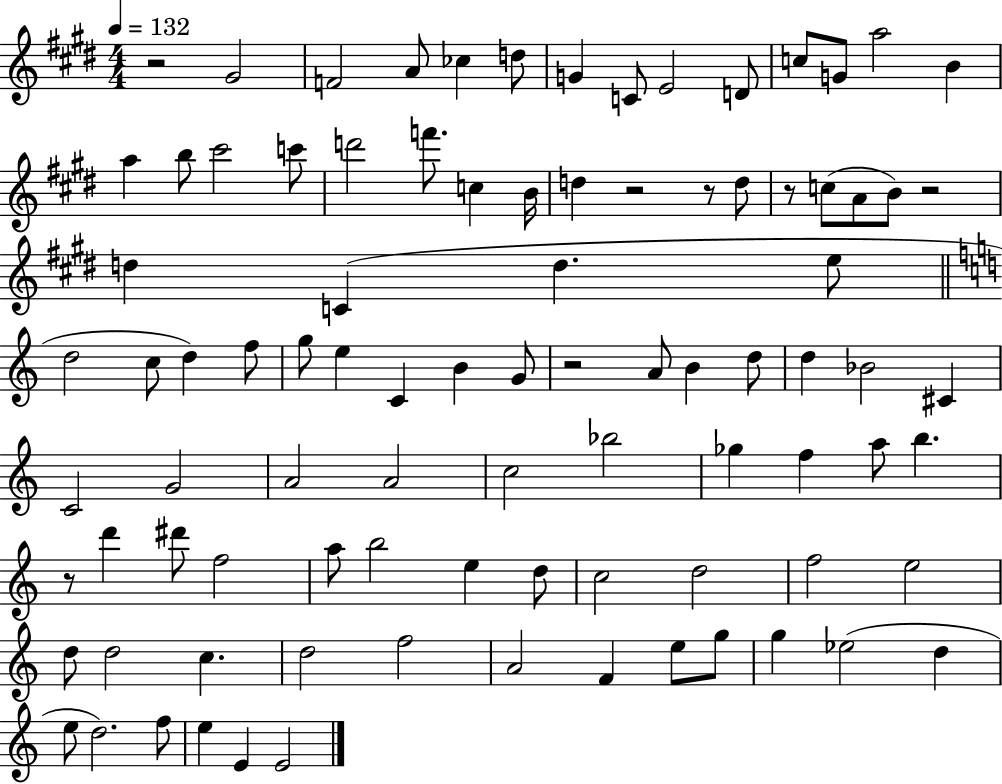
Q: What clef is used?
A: treble